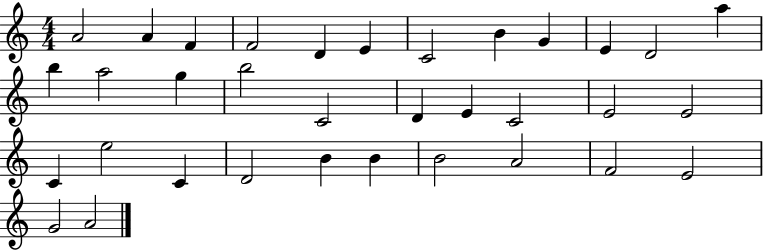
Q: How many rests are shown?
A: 0